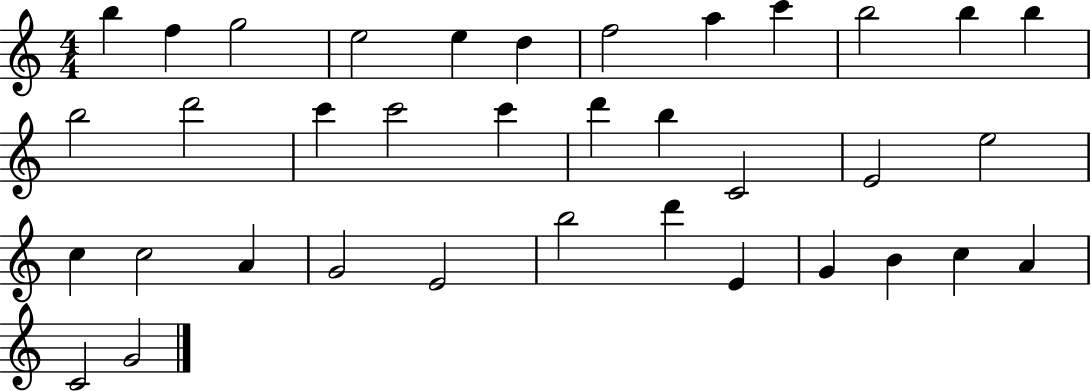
{
  \clef treble
  \numericTimeSignature
  \time 4/4
  \key c \major
  b''4 f''4 g''2 | e''2 e''4 d''4 | f''2 a''4 c'''4 | b''2 b''4 b''4 | \break b''2 d'''2 | c'''4 c'''2 c'''4 | d'''4 b''4 c'2 | e'2 e''2 | \break c''4 c''2 a'4 | g'2 e'2 | b''2 d'''4 e'4 | g'4 b'4 c''4 a'4 | \break c'2 g'2 | \bar "|."
}